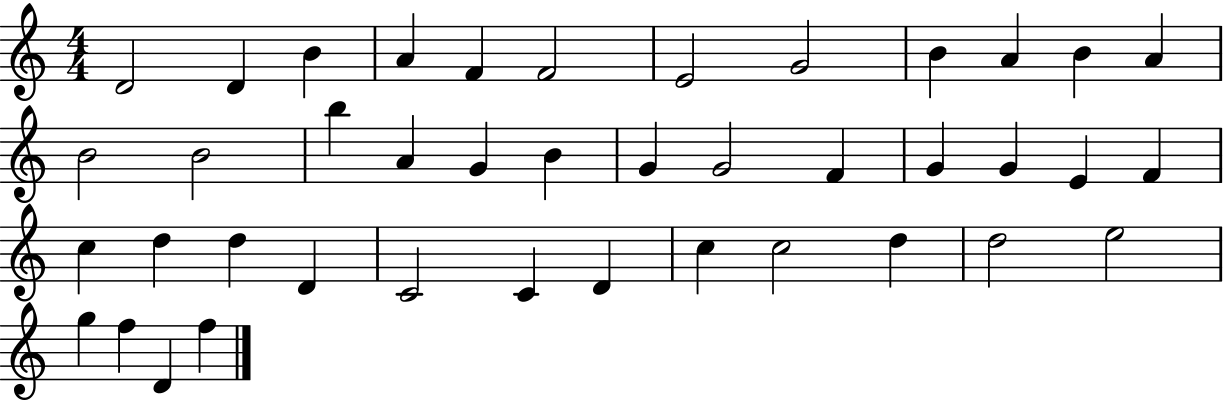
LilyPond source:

{
  \clef treble
  \numericTimeSignature
  \time 4/4
  \key c \major
  d'2 d'4 b'4 | a'4 f'4 f'2 | e'2 g'2 | b'4 a'4 b'4 a'4 | \break b'2 b'2 | b''4 a'4 g'4 b'4 | g'4 g'2 f'4 | g'4 g'4 e'4 f'4 | \break c''4 d''4 d''4 d'4 | c'2 c'4 d'4 | c''4 c''2 d''4 | d''2 e''2 | \break g''4 f''4 d'4 f''4 | \bar "|."
}